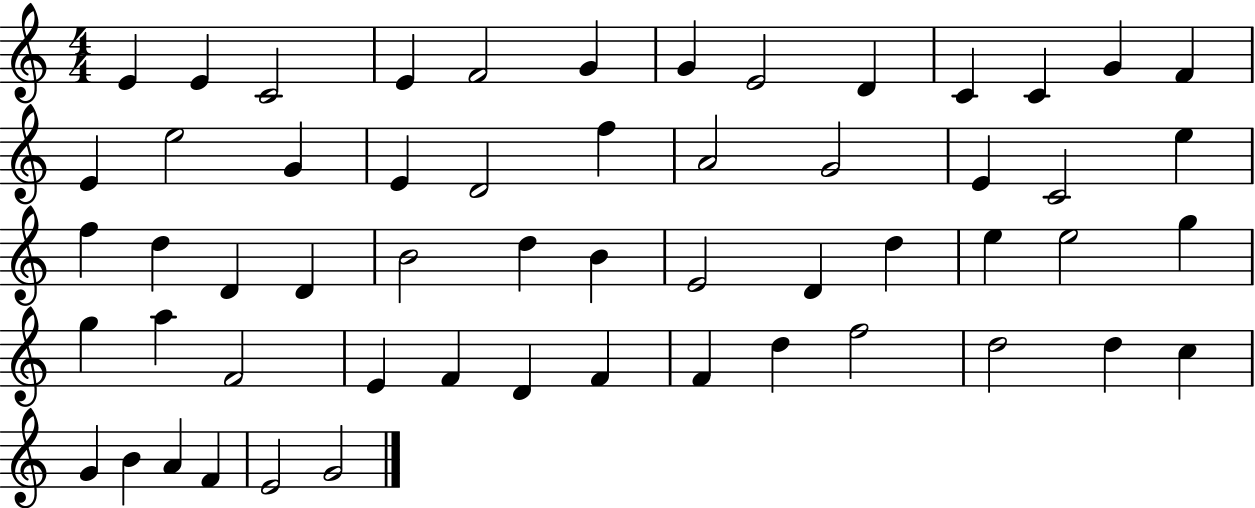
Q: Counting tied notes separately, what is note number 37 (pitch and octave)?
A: G5